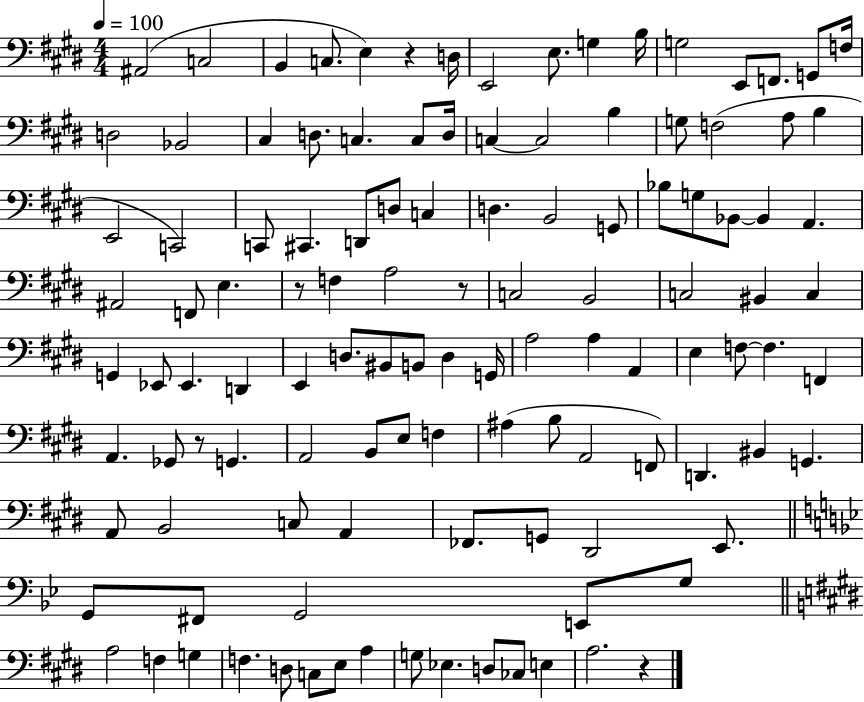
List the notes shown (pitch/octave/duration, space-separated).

A#2/h C3/h B2/q C3/e. E3/q R/q D3/s E2/h E3/e. G3/q B3/s G3/h E2/e F2/e. G2/e F3/s D3/h Bb2/h C#3/q D3/e. C3/q. C3/e D3/s C3/q C3/h B3/q G3/e F3/h A3/e B3/q E2/h C2/h C2/e C#2/q. D2/e D3/e C3/q D3/q. B2/h G2/e Bb3/e G3/e Bb2/e Bb2/q A2/q. A#2/h F2/e E3/q. R/e F3/q A3/h R/e C3/h B2/h C3/h B#2/q C3/q G2/q Eb2/e Eb2/q. D2/q E2/q D3/e. B#2/e B2/e D3/q G2/s A3/h A3/q A2/q E3/q F3/e F3/q. F2/q A2/q. Gb2/e R/e G2/q. A2/h B2/e E3/e F3/q A#3/q B3/e A2/h F2/e D2/q. B#2/q G2/q. A2/e B2/h C3/e A2/q Fb2/e. G2/e D#2/h E2/e. G2/e F#2/e G2/h E2/e G3/e A3/h F3/q G3/q F3/q. D3/e C3/e E3/e A3/q G3/e Eb3/q. D3/e Cb3/e E3/q A3/h. R/q